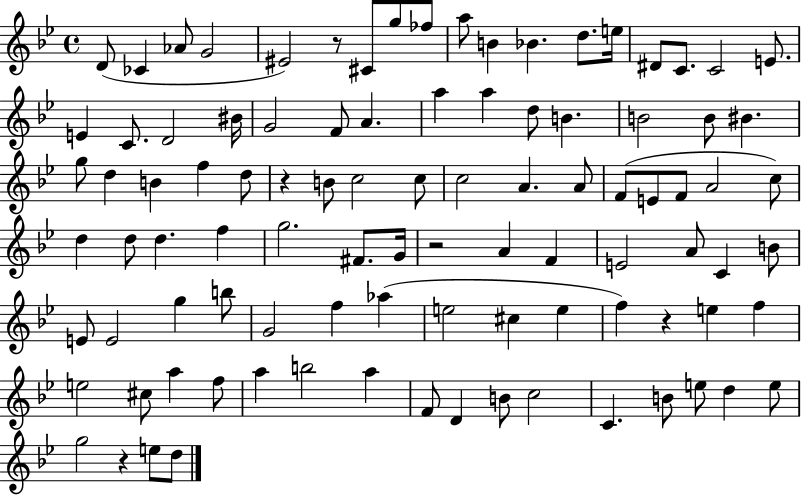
X:1
T:
M:C
L:1/8
K:Bb
(D _C2 _A G4 | ^E4) z ^C g _f | a =B2 _B3 d3/2 =e/2 | ^D C3/2 C4 =E3/2 |
=E2 C3/2 D4 ^B/2 | G4 F A3 | a2 a2 d =B3 | =B4 =B ^B3 |
g d2 =B2 f2 d | z2 =B c4 c | c4 A3 A | (F =E F A4 c) |
d2 d d3 f2 | g6 ^F3/2 G/2 | z4 A2 F2 | =E4 A C2 =B |
=E =E4 g2 =b | G4 f2 (_a2 | =e4 ^c2 =e2 | f2) z2 =e2 f2 |
=e4 ^c a2 f | a2 =b4 a2 | F D2 =B c4 | C3 =B =e d2 =e |
g4 z2 =e d |]